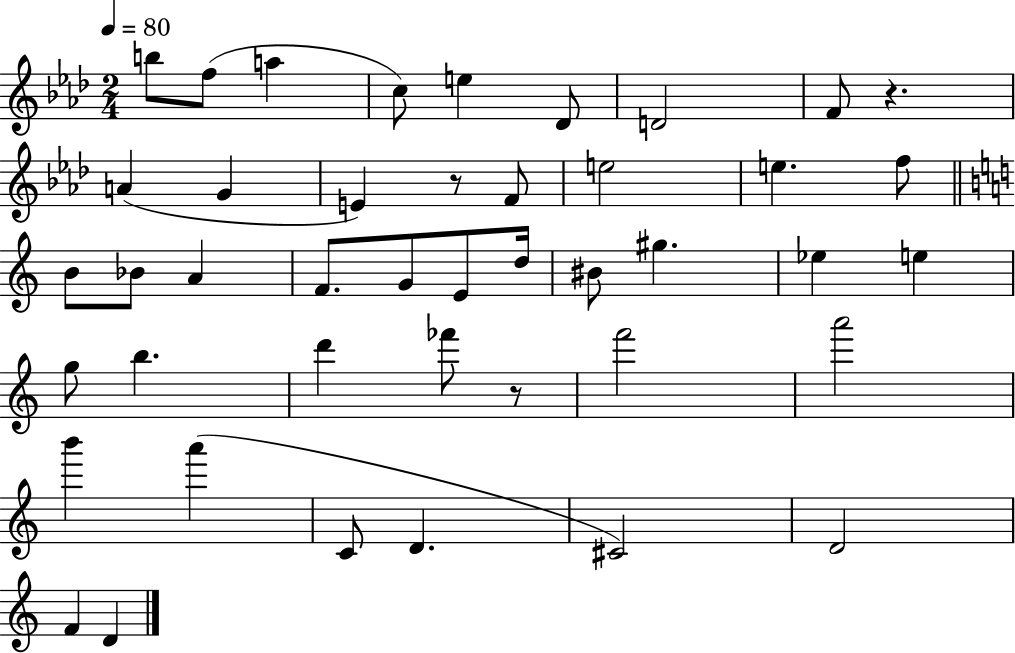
X:1
T:
M:2/4
L:1/8
Q:1/4=80
K:Ab
=b (f =a2 | c) =e2 D | =D4 | F z3 |
(=A2 G2 | =E2) z F | =e4 | =e3 f ||
K:Am
B _B A2 | F3/2 G E d/2 | ^B ^g3 | _e2 =e2 |
g b3 | d'2 _f' z | f'4 | a'4 |
b'2 (a'2 | C D3 | ^C4) | D4 |
F2 D2 |]